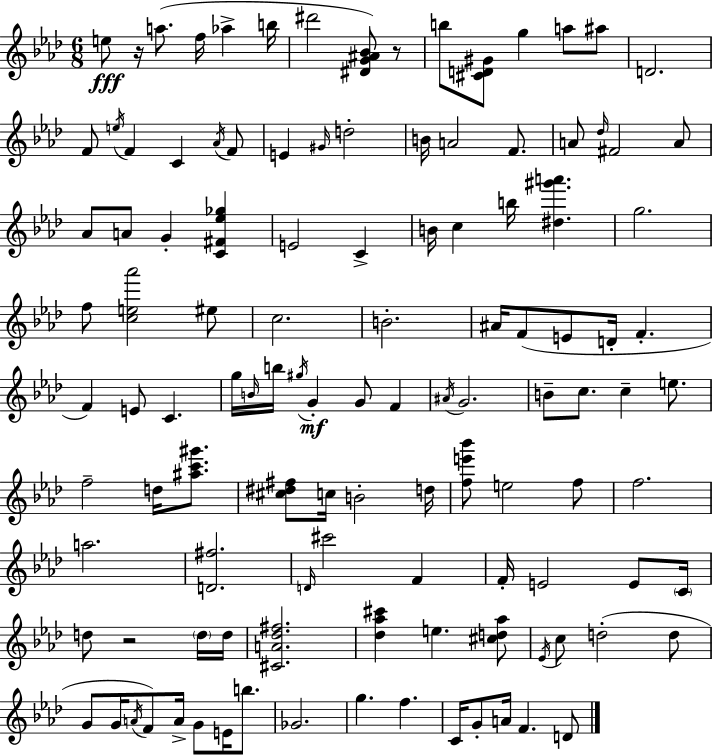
{
  \clef treble
  \numericTimeSignature
  \time 6/8
  \key f \minor
  e''8\fff r16 a''8.( f''16 aes''4-> b''16 | dis'''2 <dis' g' ais' bes'>8) r8 | b''8 <cis' d' gis'>8 g''4 a''8 ais''8 | d'2. | \break f'8 \acciaccatura { e''16 } f'4 c'4 \acciaccatura { aes'16 } f'8 | e'4 \grace { gis'16 } d''2-. | b'16 a'2 f'8. | a'8 \grace { des''16 } fis'2 a'8 | \break aes'8 a'8 g'4-. <c' fis' ees'' ges''>4 | e'2 c'4-> | b'16 c''4 b''16 <dis'' gis''' a'''>4. | g''2. | \break f''8 <c'' e'' aes'''>2 eis''8 | c''2. | b'2.-. | ais'16 f'8( e'8 d'16-. f'4.-. | \break f'4) e'8 c'4. | g''16 \grace { b'16 } b''16 \acciaccatura { gis''16 }\mf g'4-. g'8 f'4 | \acciaccatura { ais'16 } g'2. | b'8-- c''8. c''4-- e''8. | \break f''2-- d''16 <ais'' c''' gis'''>8. | <cis'' dis'' fis''>8 c''16 b'2-. d''16 | <f'' e''' bes'''>8 e''2 f''8 | f''2. | \break a''2. | <d' fis''>2. | \grace { d'16 } cis'''2 f'4 | f'16-. e'2 e'8 \parenthesize c'16 | \break d''8 r2 \parenthesize d''16 d''16 | <cis' a' des'' fis''>2. | <des'' aes'' cis'''>4 e''4. <cis'' d'' aes''>8 | \acciaccatura { ees'16 } c''8 d''2-.( d''8 | \break g'8 g'16 \acciaccatura { a'16 } f'8) a'16-> g'8 e'16 b''8. | ges'2. | g''4. f''4. | c'16 g'8-. a'16 f'4. d'8 | \break \bar "|."
}